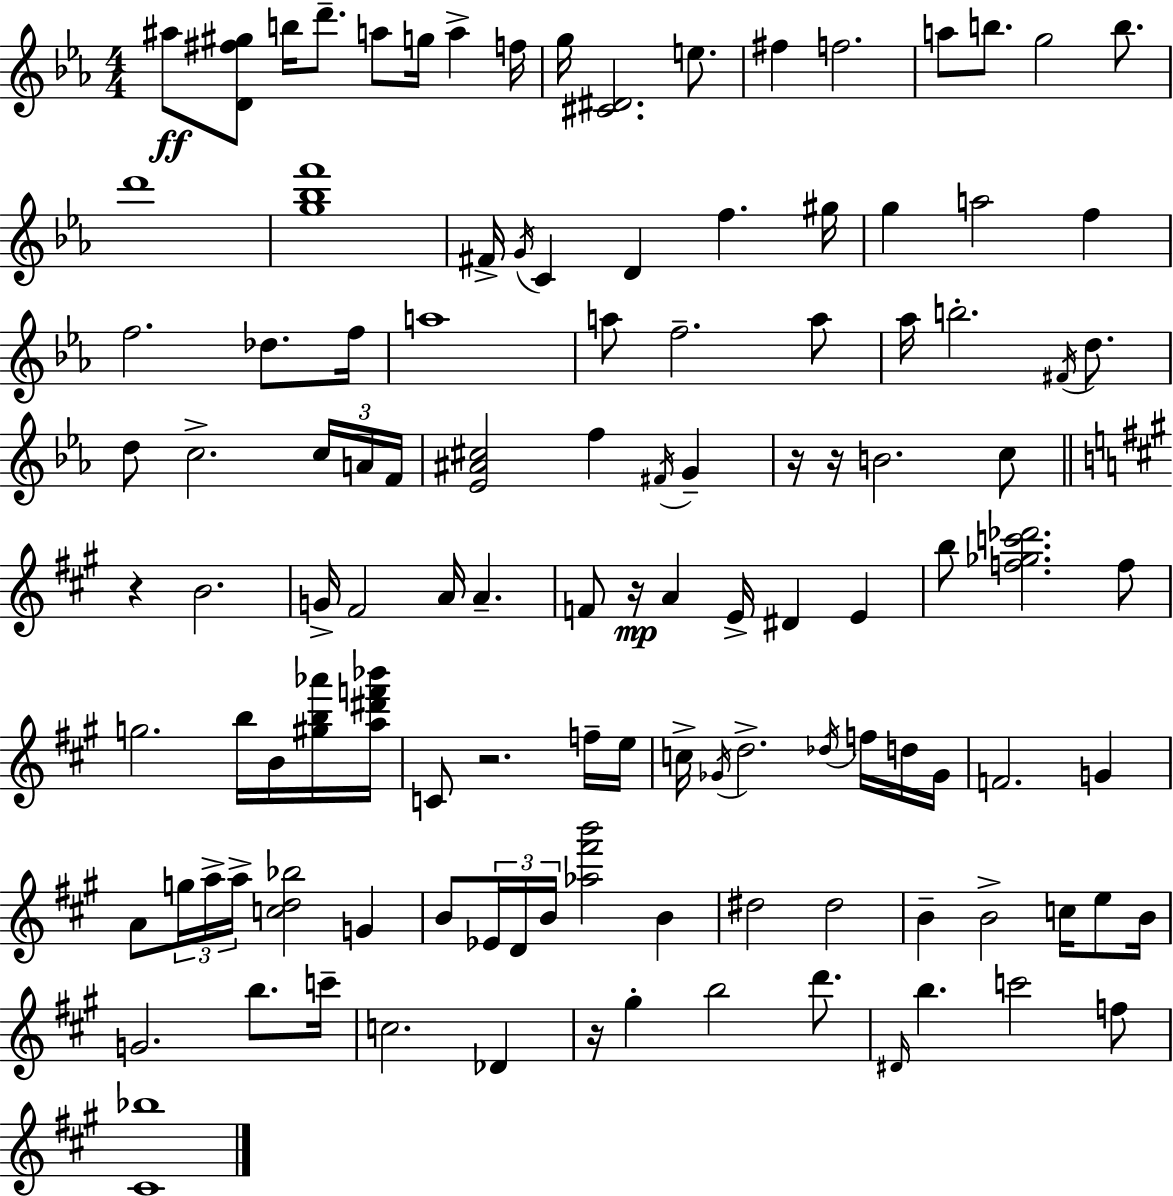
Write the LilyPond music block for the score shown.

{
  \clef treble
  \numericTimeSignature
  \time 4/4
  \key ees \major
  ais''8\ff <d' fis'' gis''>8 b''16 d'''8.-- a''8 g''16 a''4-> f''16 | g''16 <cis' dis'>2. e''8. | fis''4 f''2. | a''8 b''8. g''2 b''8. | \break d'''1 | <g'' bes'' f'''>1 | fis'16-> \acciaccatura { g'16 } c'4 d'4 f''4. gis''16 | g''4 a''2 f''4 | \break f''2. des''8. f''16 | a''1 | a''8 f''2.-- a''8 | aes''16 b''2.-. \acciaccatura { fis'16 } d''8. | \break d''8 c''2.-> \tuplet 3/2 { c''16 a'16 f'16 } | <ees' ais' cis''>2 f''4 \acciaccatura { fis'16 } g'4-- | r16 r16 b'2. c''8 | \bar "||" \break \key a \major r4 b'2. | g'16-> fis'2 a'16 a'4.-- | f'8 r16\mp a'4 e'16-> dis'4 e'4 | b''8 <f'' ges'' c''' des'''>2. f''8 | \break g''2. b''16 b'16 <gis'' b'' aes'''>16 <a'' dis''' f''' bes'''>16 | c'8 r2. f''16-- e''16 | c''16-> \acciaccatura { ges'16 } d''2.-> \acciaccatura { des''16 } f''16 d''16 ges'16 | f'2. g'4 | \break a'8 \tuplet 3/2 { g''16 a''16-> a''16-> } <c'' d'' bes''>2 g'4 | b'8 \tuplet 3/2 { ees'16 d'16 b'16 } <aes'' fis''' b'''>2 b'4 | dis''2 dis''2 | b'4-- b'2-> c''16 e''8 b'16 | \break g'2. b''8. c'''16-- | c''2. des'4 | r16 gis''4-. b''2 d'''8. | \grace { dis'16 } b''4. c'''2 f''8 | \break <cis' bes''>1 | \bar "|."
}